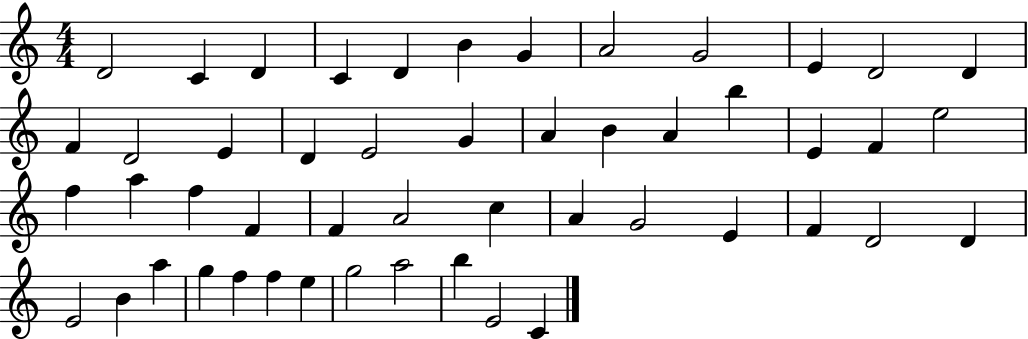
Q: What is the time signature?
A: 4/4